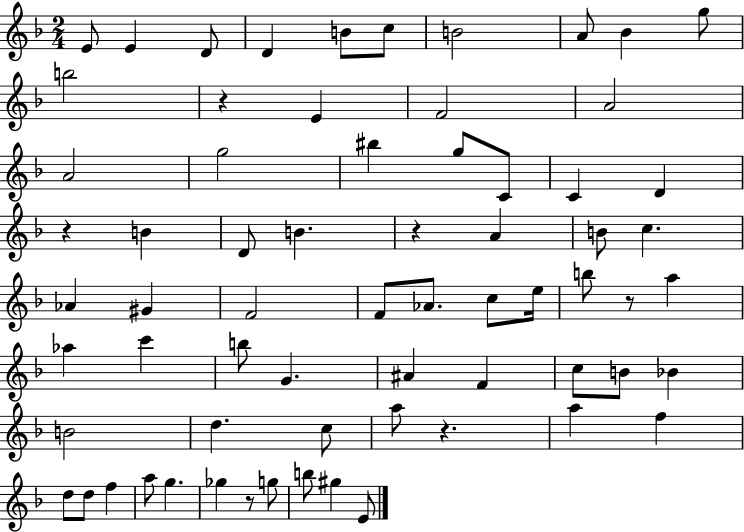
X:1
T:
M:2/4
L:1/8
K:F
E E2 D | D2 =B c | =B4 | A B2 g |
=b4 | z2 E2 | F4 | A4 |
A4 | g4 | ^b2 g C | C2 D2 |
z2 =B2 | D =B3 | z2 A2 | =B c3 |
_A2 ^G2 | F4 | F _A3/2 c e/2 | =b z a2 |
_a2 c'2 | =b G3 | ^A2 F2 | c =B _B2 |
=B4 | d3 c | a z3 | a2 f2 |
d d f2 | a g3 | _g2 z =g | =b ^g2 E |]